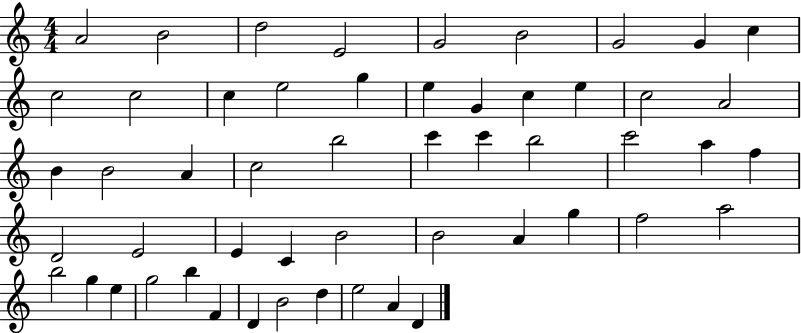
A4/h B4/h D5/h E4/h G4/h B4/h G4/h G4/q C5/q C5/h C5/h C5/q E5/h G5/q E5/q G4/q C5/q E5/q C5/h A4/h B4/q B4/h A4/q C5/h B5/h C6/q C6/q B5/h C6/h A5/q F5/q D4/h E4/h E4/q C4/q B4/h B4/h A4/q G5/q F5/h A5/h B5/h G5/q E5/q G5/h B5/q F4/q D4/q B4/h D5/q E5/h A4/q D4/q